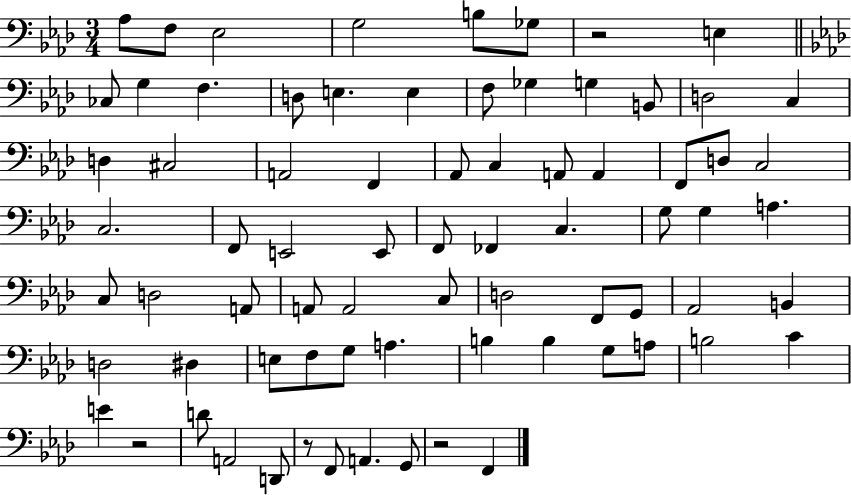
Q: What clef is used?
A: bass